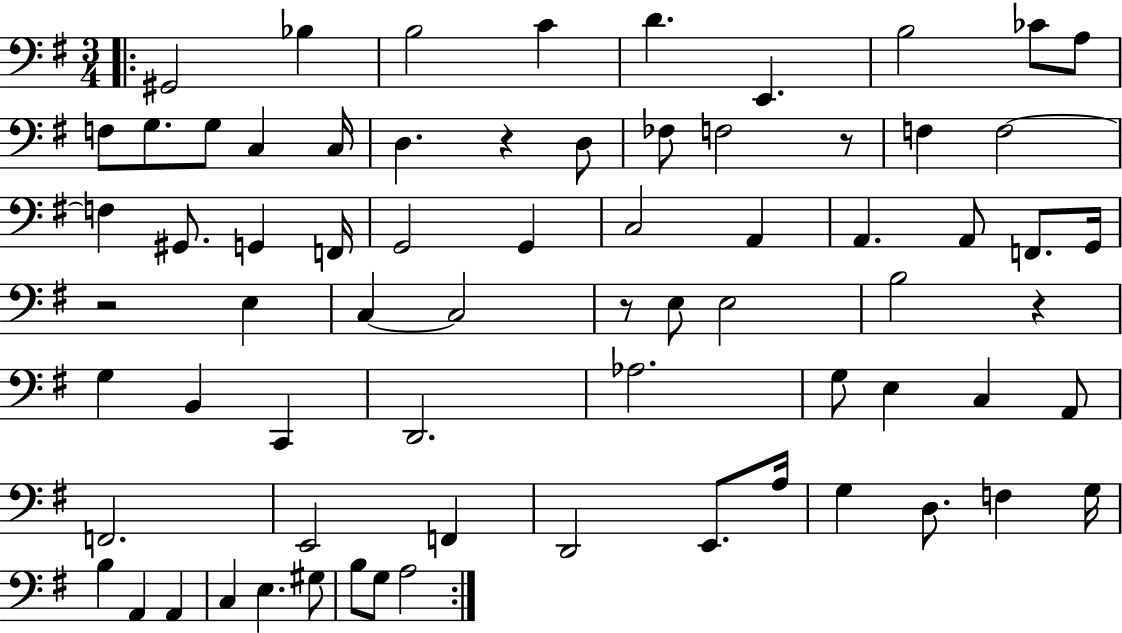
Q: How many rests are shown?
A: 5